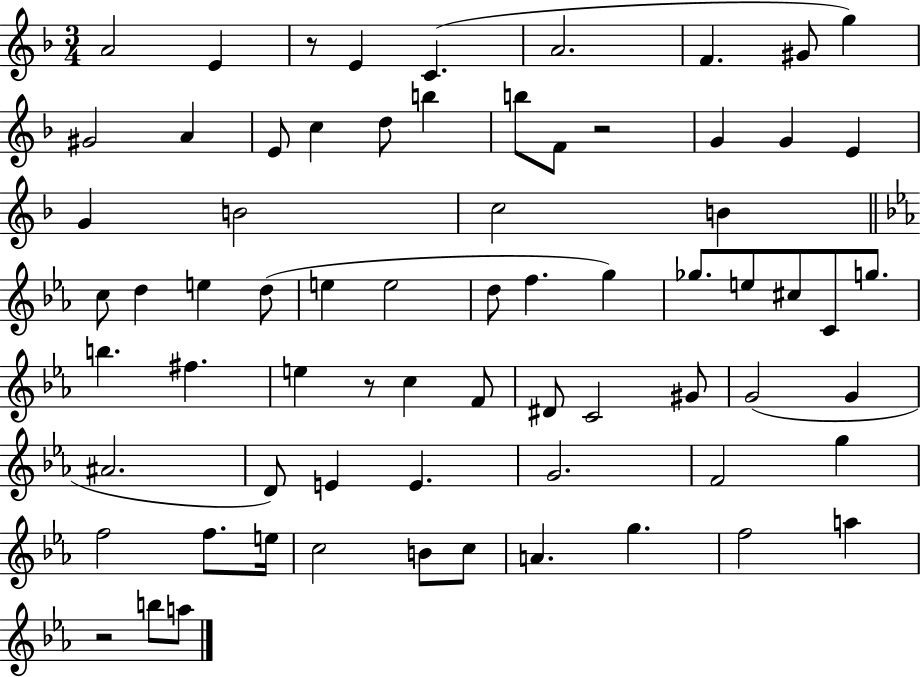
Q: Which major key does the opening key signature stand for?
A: F major